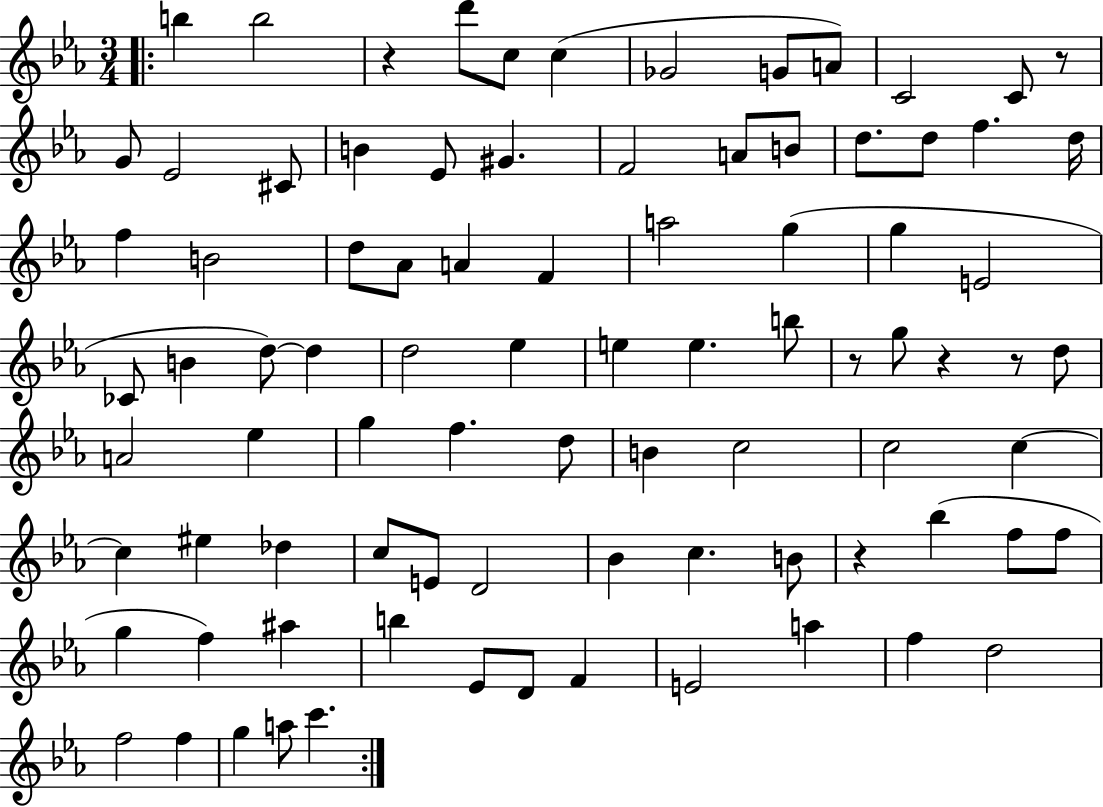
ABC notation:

X:1
T:
M:3/4
L:1/8
K:Eb
|: =b2 =b4 | z2 d' c (c2 | _G4 =G =A) | C4 C z |
G E4 ^C | =B2 E ^G3 | F4 =A =B | d3/2 d f3 d/2 |
f2 =B4 | d A =A2 F2 | =a4 (g2 | g2 =E4 |
_C =B2 d-) d2 | d4 e2 | =e2 =e3 =b | z g z2 z d |
=A4 e2 | g2 f3 d | =B2 c4 | c4 c2- |
c2 ^e2 _d2 | c =E D4 | B2 c3 =B | z2 (b2 f f |
g2 f2) ^a2 | =b2 E D F2 | =E4 =a2 | f2 d4 |
f4 f2 | g2 =a c'3 :|